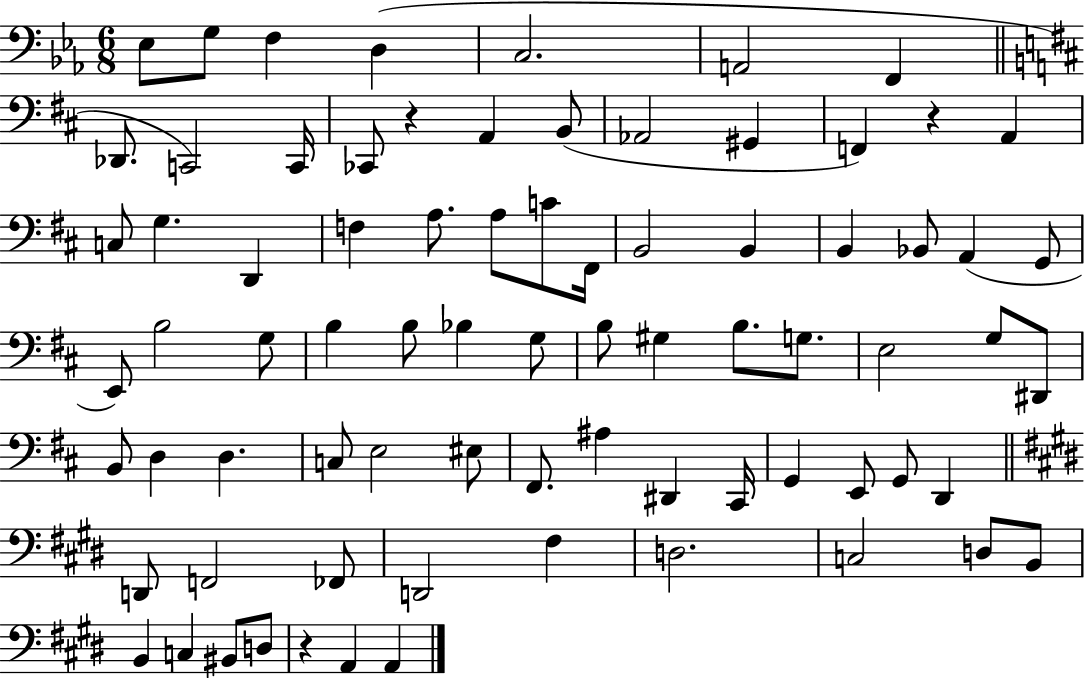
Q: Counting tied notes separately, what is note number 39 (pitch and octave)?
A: B3